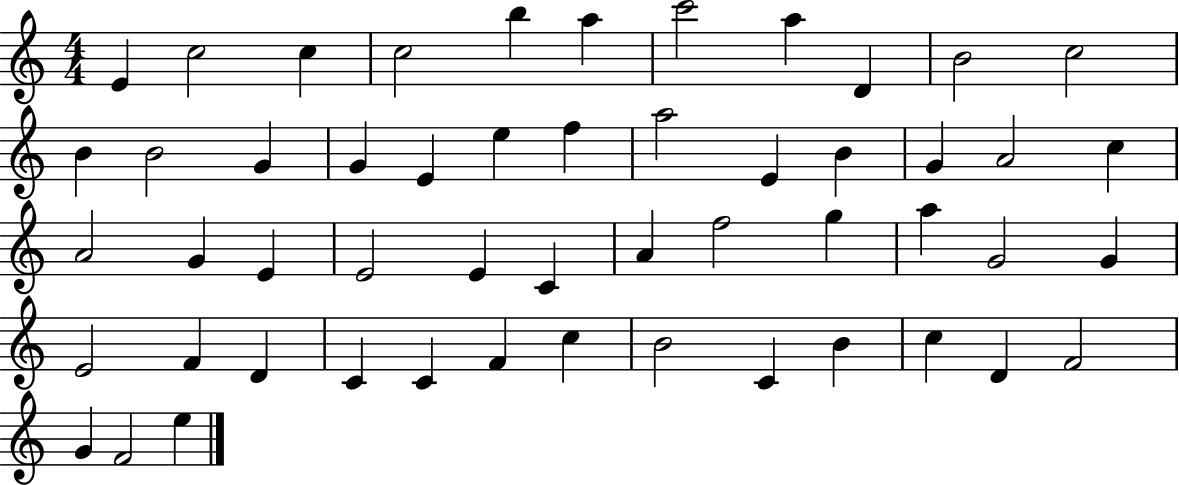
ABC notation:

X:1
T:
M:4/4
L:1/8
K:C
E2 c4 c2 | c4 b2 a2 | c'4 a2 D2 | B4 c4 |
B2 B4 G2 | G2 E2 e2 f2 | a4 E2 B2 | G2 A4 c2 |
A4 G2 E2 | E4 E2 C2 | A2 f4 g2 | a2 G4 G2 |
E4 F2 D2 | C2 C2 F2 c2 | B4 C2 B2 | c2 D2 F4 |
G2 F4 e2 |]